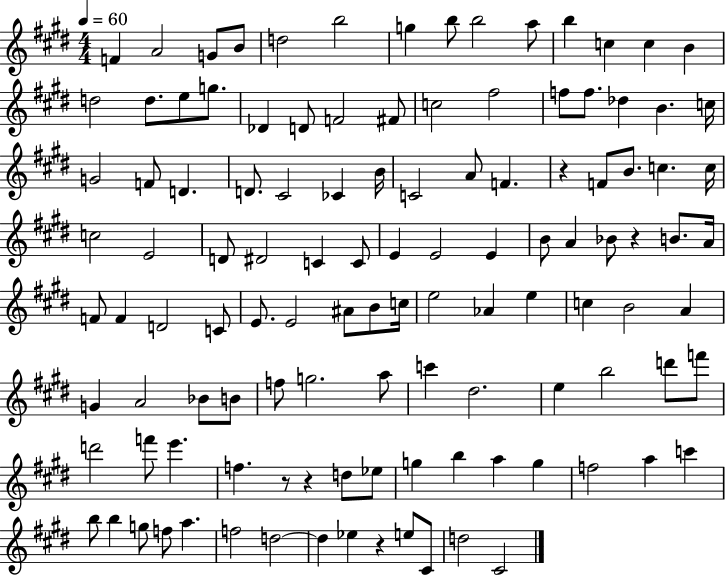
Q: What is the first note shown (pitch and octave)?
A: F4